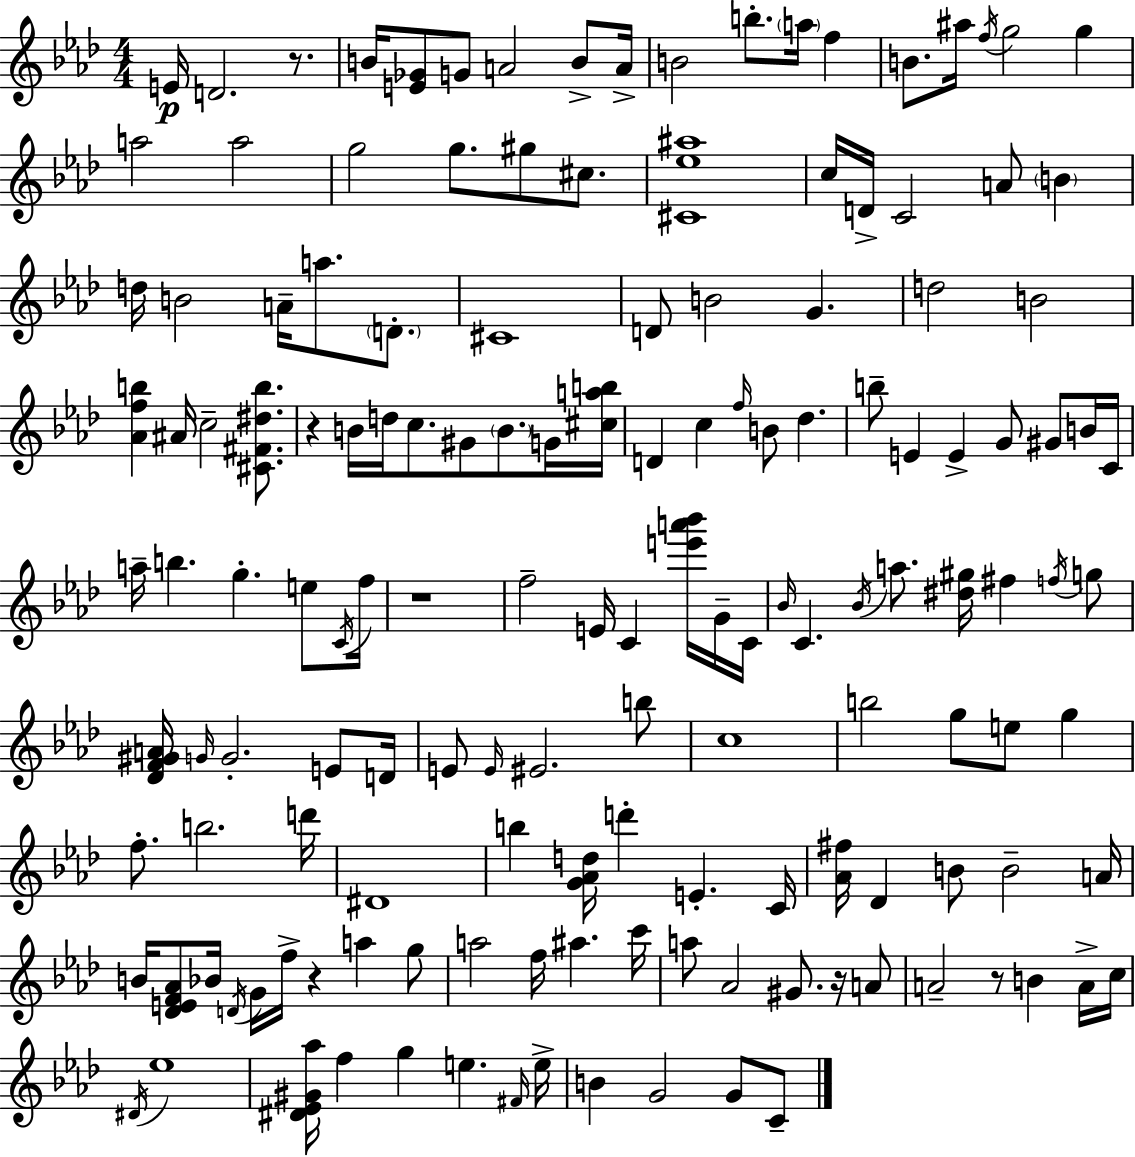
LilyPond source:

{
  \clef treble
  \numericTimeSignature
  \time 4/4
  \key aes \major
  e'16\p d'2. r8. | b'16 <e' ges'>8 g'8 a'2 b'8-> a'16-> | b'2 b''8.-. \parenthesize a''16 f''4 | b'8. ais''16 \acciaccatura { f''16 } g''2 g''4 | \break a''2 a''2 | g''2 g''8. gis''8 cis''8. | <cis' ees'' ais''>1 | c''16 d'16-> c'2 a'8 \parenthesize b'4 | \break d''16 b'2 a'16-- a''8. \parenthesize d'8.-. | cis'1 | d'8 b'2 g'4. | d''2 b'2 | \break <aes' f'' b''>4 ais'16 c''2-- <cis' fis' dis'' b''>8. | r4 b'16 d''16 c''8. gis'8 \parenthesize b'8. g'16 <cis'' a'' b''>16 | d'4 c''4 \grace { f''16 } b'8 des''4. | b''8-- e'4 e'4-> g'8 gis'8 b'16 c'16 | \break a''16-- b''4. g''4.-. e''8 \acciaccatura { c'16 } f''16 | r1 | f''2-- e'16 c'4 <e''' a''' bes'''>16 g'16-- c'16 | \grace { bes'16 } c'4. \acciaccatura { bes'16 } a''8. <dis'' gis''>16 fis''4 \acciaccatura { f''16 } g''8 | \break <des' f' gis' a'>16 \grace { g'16 } g'2.-. e'8 d'16 | e'8 \grace { e'16 } eis'2. b''8 | c''1 | b''2 g''8 e''8 g''4 | \break f''8.-. b''2. d'''16 | dis'1 | b''4 <g' aes' d''>16 d'''4-. e'4.-. c'16 | <aes' fis''>16 des'4 b'8 b'2-- a'16 | \break b'16 <des' e' f' aes'>8 bes'16 \acciaccatura { d'16 } g'16 f''16-> r4 a''4 g''8 | a''2 f''16 ais''4. c'''16 | a''8 aes'2 gis'8. r16 a'8 | a'2-- r8 b'4 a'16-> c''16 | \break \acciaccatura { dis'16 } ees''1 | <dis' ees' gis' aes''>16 f''4 g''4 e''4. \grace { fis'16 } e''16-> | b'4 g'2 g'8 c'8-- | \bar "|."
}